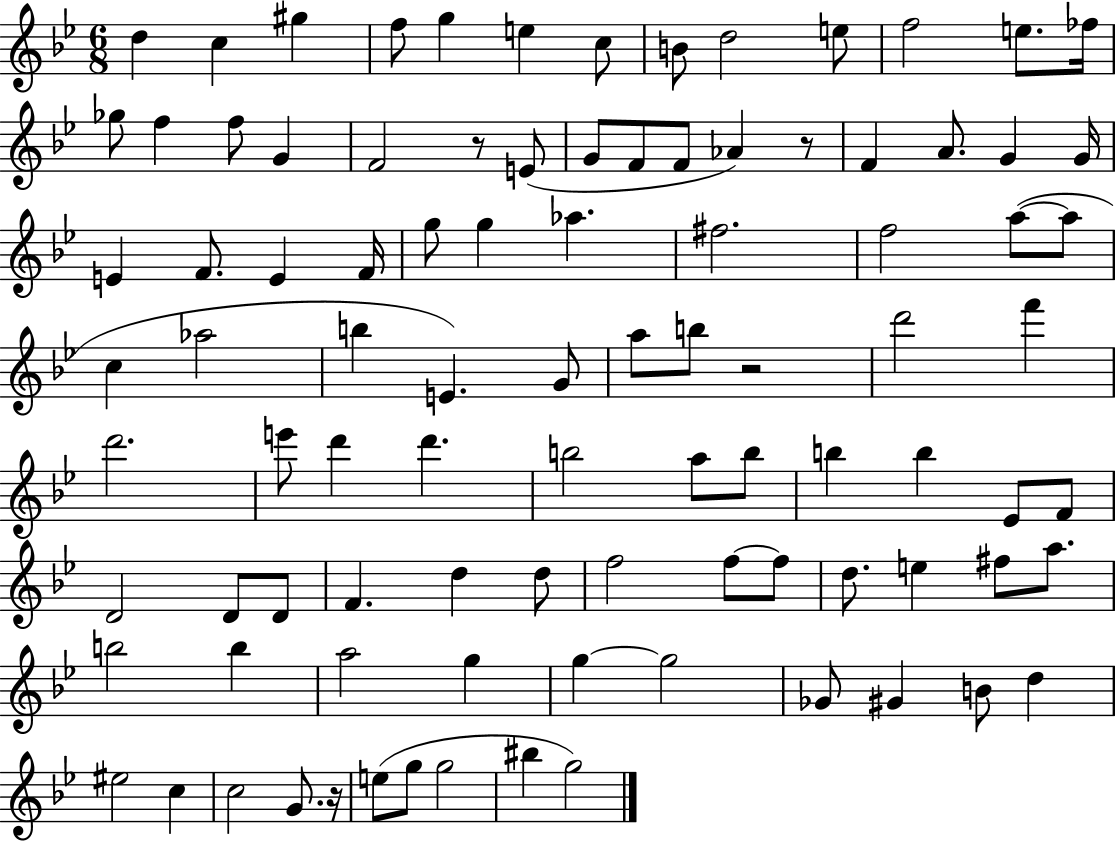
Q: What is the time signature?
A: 6/8